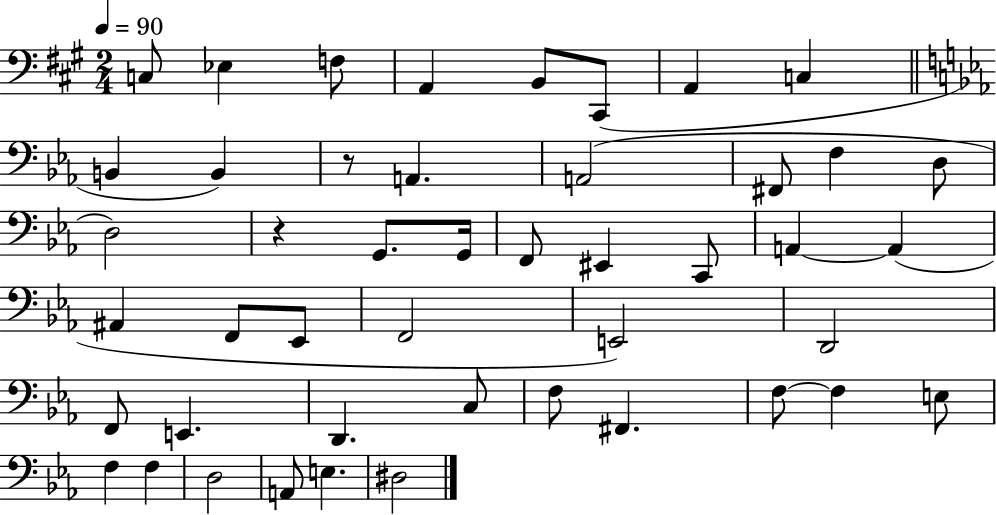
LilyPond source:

{
  \clef bass
  \numericTimeSignature
  \time 2/4
  \key a \major
  \tempo 4 = 90
  c8 ees4 f8 | a,4 b,8 cis,8( | a,4 c4 | \bar "||" \break \key ees \major b,4 b,4) | r8 a,4. | a,2( | fis,8 f4 d8 | \break d2) | r4 g,8. g,16 | f,8 eis,4 c,8 | a,4~ a,4( | \break ais,4 f,8 ees,8 | f,2 | e,2) | d,2 | \break f,8 e,4. | d,4. c8 | f8 fis,4. | f8~ f4 e8 | \break f4 f4 | d2 | a,8 e4. | dis2 | \break \bar "|."
}